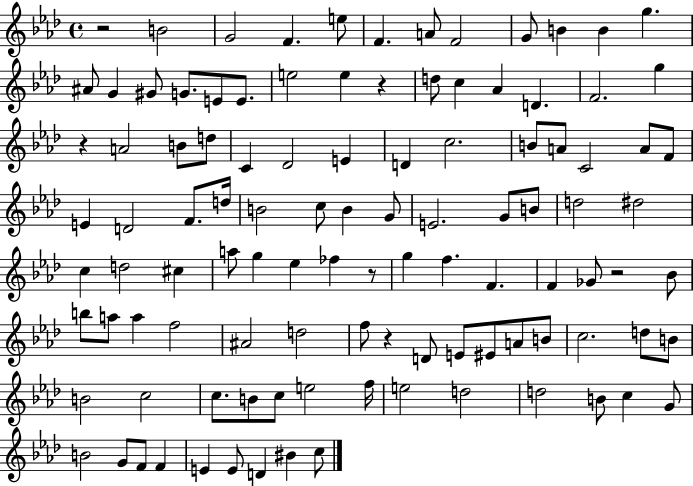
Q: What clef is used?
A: treble